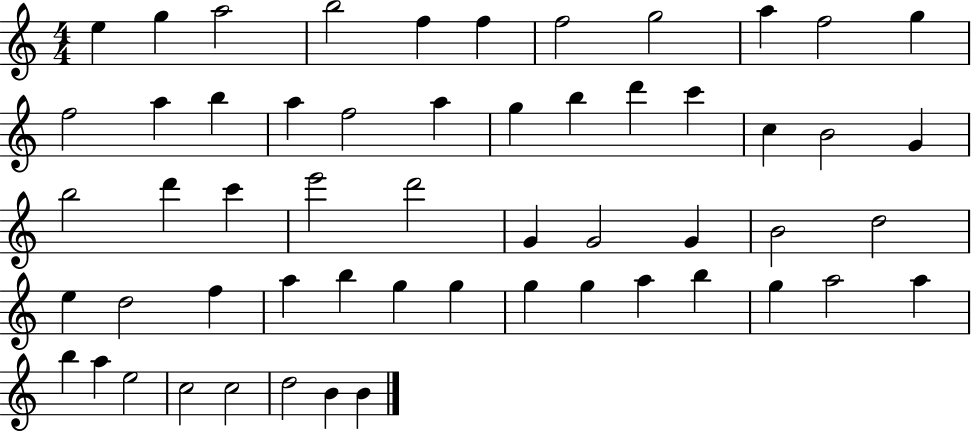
{
  \clef treble
  \numericTimeSignature
  \time 4/4
  \key c \major
  e''4 g''4 a''2 | b''2 f''4 f''4 | f''2 g''2 | a''4 f''2 g''4 | \break f''2 a''4 b''4 | a''4 f''2 a''4 | g''4 b''4 d'''4 c'''4 | c''4 b'2 g'4 | \break b''2 d'''4 c'''4 | e'''2 d'''2 | g'4 g'2 g'4 | b'2 d''2 | \break e''4 d''2 f''4 | a''4 b''4 g''4 g''4 | g''4 g''4 a''4 b''4 | g''4 a''2 a''4 | \break b''4 a''4 e''2 | c''2 c''2 | d''2 b'4 b'4 | \bar "|."
}